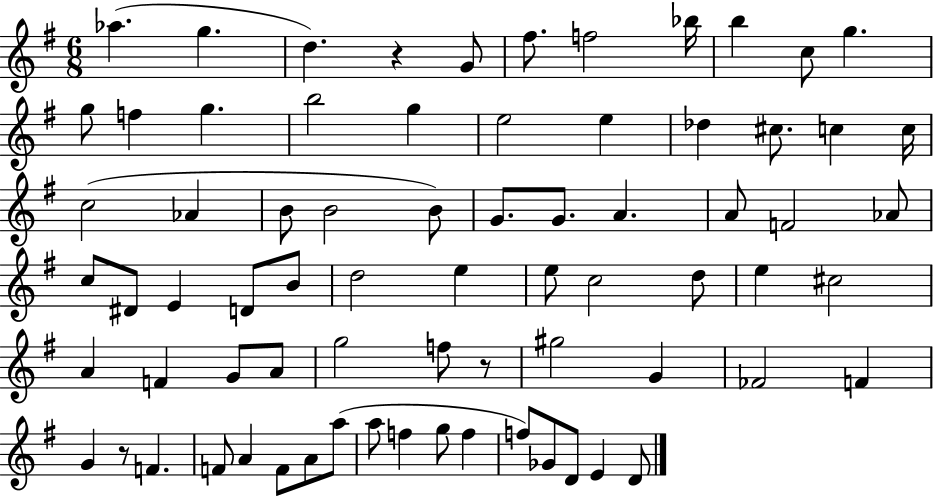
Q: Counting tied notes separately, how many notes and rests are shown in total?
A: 73